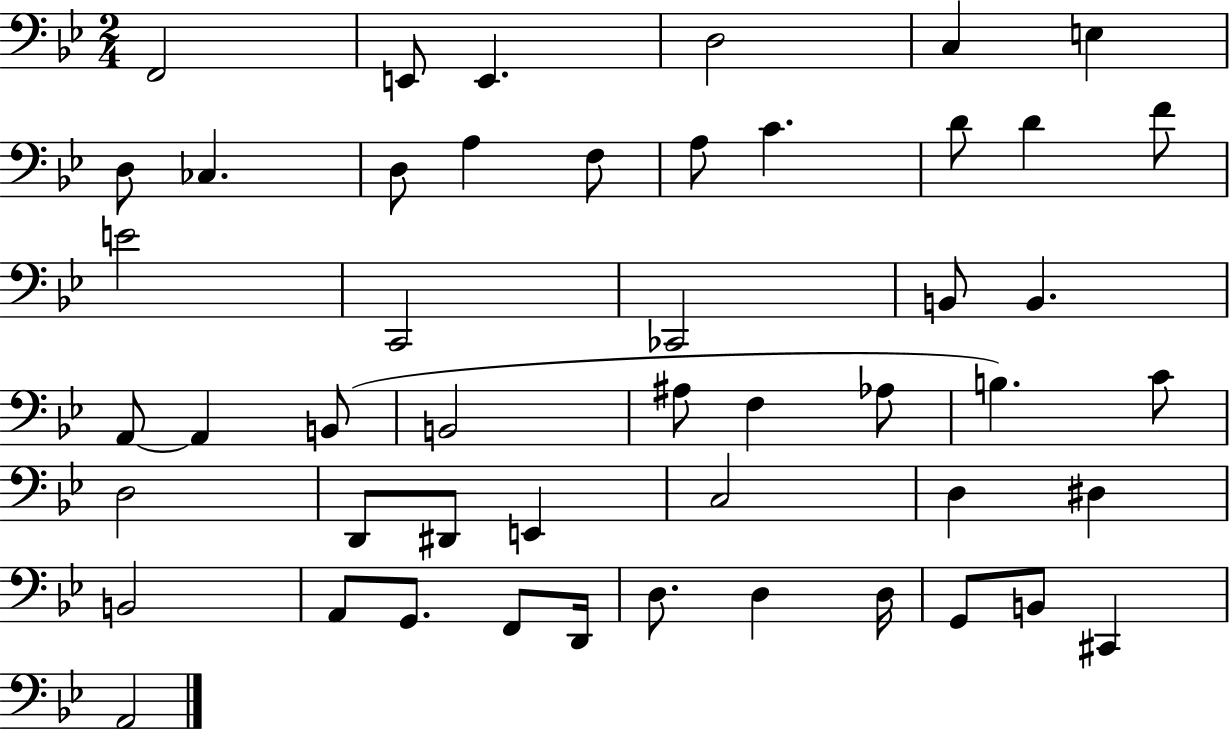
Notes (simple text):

F2/h E2/e E2/q. D3/h C3/q E3/q D3/e Cb3/q. D3/e A3/q F3/e A3/e C4/q. D4/e D4/q F4/e E4/h C2/h Cb2/h B2/e B2/q. A2/e A2/q B2/e B2/h A#3/e F3/q Ab3/e B3/q. C4/e D3/h D2/e D#2/e E2/q C3/h D3/q D#3/q B2/h A2/e G2/e. F2/e D2/s D3/e. D3/q D3/s G2/e B2/e C#2/q A2/h